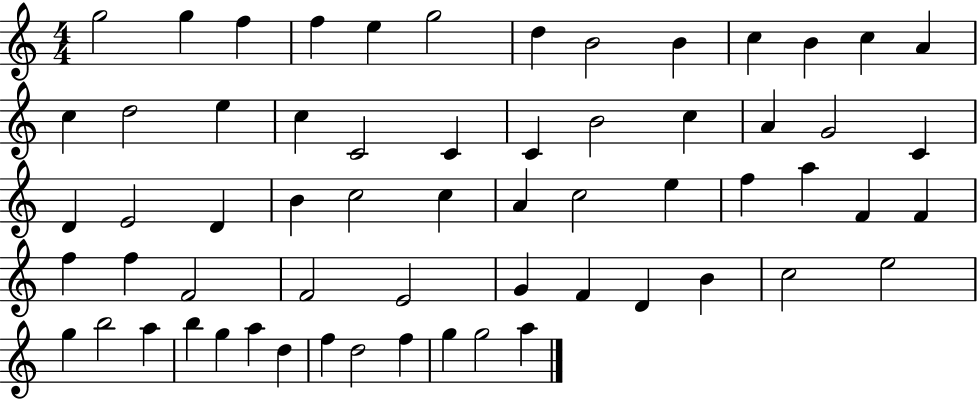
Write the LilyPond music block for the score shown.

{
  \clef treble
  \numericTimeSignature
  \time 4/4
  \key c \major
  g''2 g''4 f''4 | f''4 e''4 g''2 | d''4 b'2 b'4 | c''4 b'4 c''4 a'4 | \break c''4 d''2 e''4 | c''4 c'2 c'4 | c'4 b'2 c''4 | a'4 g'2 c'4 | \break d'4 e'2 d'4 | b'4 c''2 c''4 | a'4 c''2 e''4 | f''4 a''4 f'4 f'4 | \break f''4 f''4 f'2 | f'2 e'2 | g'4 f'4 d'4 b'4 | c''2 e''2 | \break g''4 b''2 a''4 | b''4 g''4 a''4 d''4 | f''4 d''2 f''4 | g''4 g''2 a''4 | \break \bar "|."
}